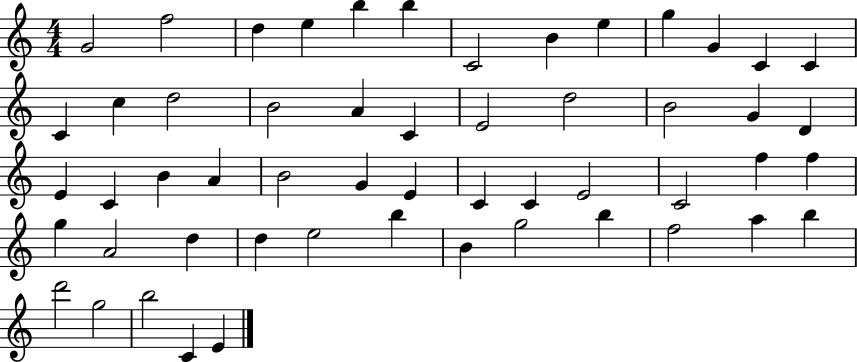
G4/h F5/h D5/q E5/q B5/q B5/q C4/h B4/q E5/q G5/q G4/q C4/q C4/q C4/q C5/q D5/h B4/h A4/q C4/q E4/h D5/h B4/h G4/q D4/q E4/q C4/q B4/q A4/q B4/h G4/q E4/q C4/q C4/q E4/h C4/h F5/q F5/q G5/q A4/h D5/q D5/q E5/h B5/q B4/q G5/h B5/q F5/h A5/q B5/q D6/h G5/h B5/h C4/q E4/q